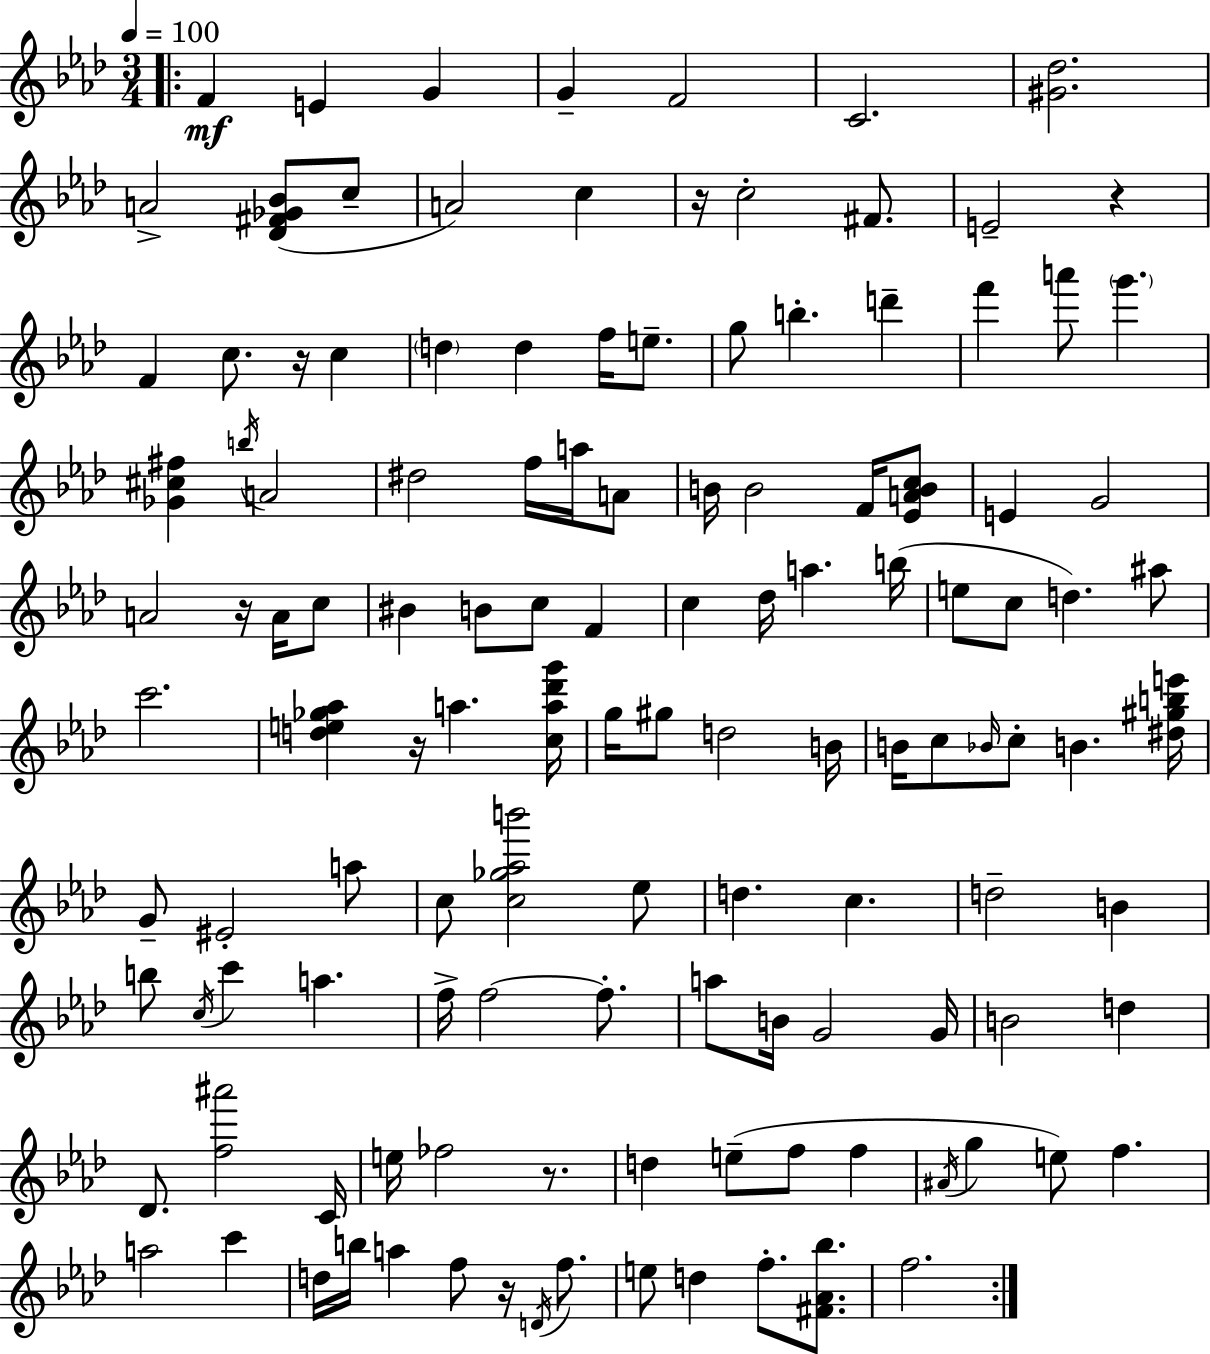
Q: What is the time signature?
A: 3/4